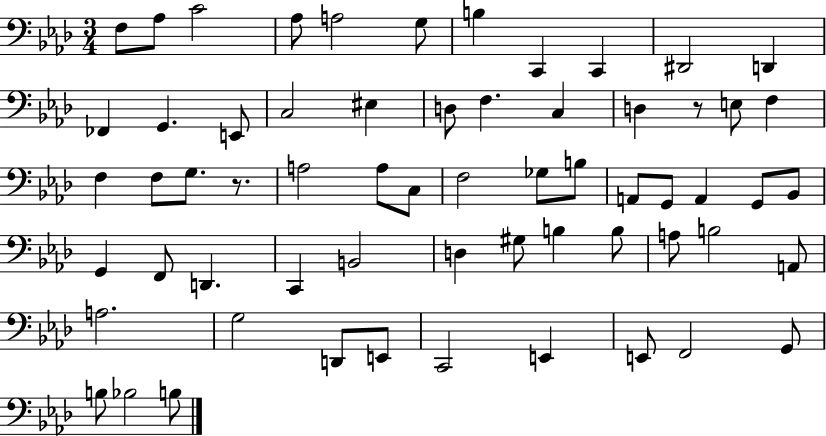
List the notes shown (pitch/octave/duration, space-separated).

F3/e Ab3/e C4/h Ab3/e A3/h G3/e B3/q C2/q C2/q D#2/h D2/q Fb2/q G2/q. E2/e C3/h E#3/q D3/e F3/q. C3/q D3/q R/e E3/e F3/q F3/q F3/e G3/e. R/e. A3/h A3/e C3/e F3/h Gb3/e B3/e A2/e G2/e A2/q G2/e Bb2/e G2/q F2/e D2/q. C2/q B2/h D3/q G#3/e B3/q B3/e A3/e B3/h A2/e A3/h. G3/h D2/e E2/e C2/h E2/q E2/e F2/h G2/e B3/e Bb3/h B3/e